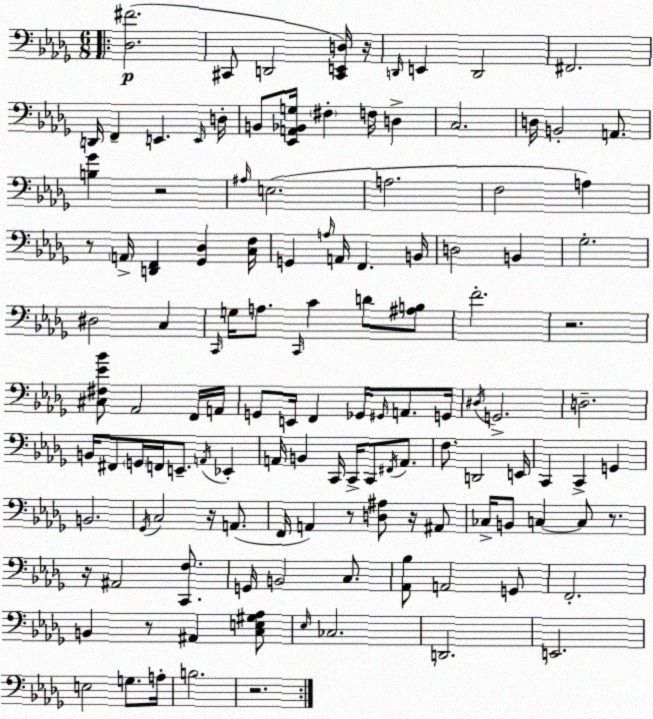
X:1
T:
M:6/8
L:1/8
K:Bbm clef=bass
|: (!p![D,^F]6 | ^C,, =D,,4 [^C,,=E,,=D,]/2) z/2 | {=D,,/2} =E,,2 =D,,4 | ^F,,6 |
=D,,/2 !tenuto!F,,2 =E,,3 {=E,,/2} .=D,/2 | =B,, [E,,=A,,_B,,=G,]/2 .^F,2 =F,/2 !accent!=D,2 | C,6 | =D,/2 .=B,,4 =A,,3/2 |
[=B,G]2 z4 | {^A,/2} (=E,6 | =A,6 | F,4 =A,2) |
z !accent!=A,,/2 [=D,,F,,]2 [G,,_D,]2 [C,F,]/2 | =G,,2 {=A,/2} =A,,/2 F,,3 =B,,/2 | =D,4 =B,,2 | .G,6 |
^D,4 C,2 | {C,,/2} =G,/2 =A,3/2 {C,,/2} C2 =D [^A,=B,] | .F6 | z6 |
[^C,^F,EB] A,,4 =F,,/2 =A,,/2 | =G,, =E,,/2 F,,2 _G,,/2 {^G,,/2} =A,,3/2 =G,,/2 | {/^D,/2} !accent!=G,,6 | !tenuto!=D,6 |
=B,,/2 ^F,, =G,,/2 =F,,/2 !tenuto!=E,,3/2 {/=A,,/2} ._E,,2 | =A,,/2 =B,,2 C,,/2 !accent!C,,/2 C,, {/^F,,/2} =A,,3/2 | F,3/2 =D,,4 =E,,/2 | C,,2 !accent!C,,2 =G,,2 |
=B,,6 | {/G,,/2} C,4 z/2 (=A,,3/2 | F,,/2 =A,,2) z [=D,^A,] z/2 ^A,, | !accent!_C,/2 =B,, =C,2- =C, z3/2 |
z/2 ^A,,4 [C,,F,]3/2 | =G,,/2 =B,,4 C,3/2 | [A,,B,] =A,,4 =G,, | .F,,6 |
=B,,2 z ^A,,2 [C,=E,^G,_A,] | {E,/2} _C,6 | =D,,6 | =E,,6 |
=E,4 =G,3/2 .=A,/2 | =B,6 | z6 :|